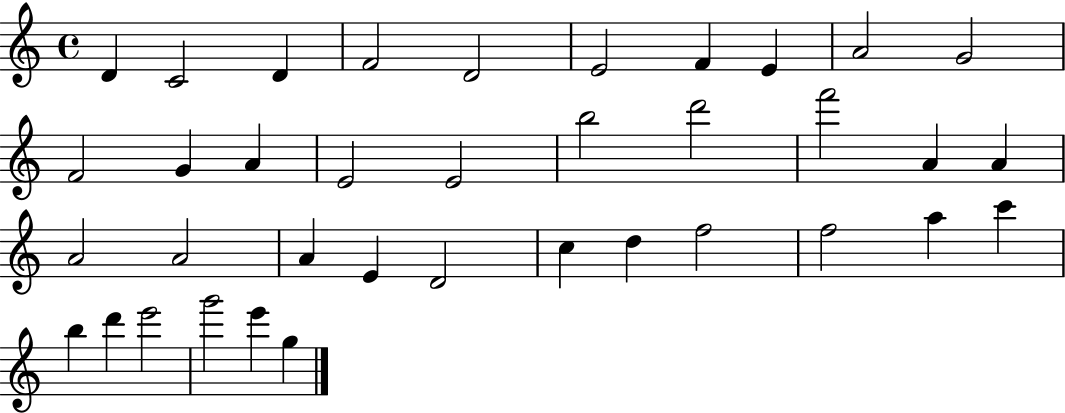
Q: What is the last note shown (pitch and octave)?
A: G5